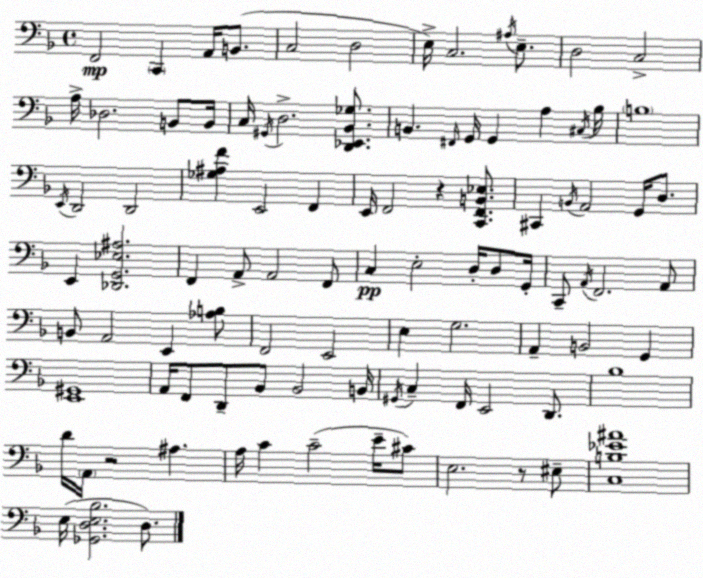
X:1
T:
M:C
L:1/8
K:Dm clef=bass
!mp!F,,4 C,,2 A,,/2 (=B,,3/2 | C,4 D,4 | !accent!E,/2) C,6 {/^A,/2} !tenuto!E,3/2 | D,4 !accent!C,4 |
!accent!A,/2 _D,6 =B,, =B,,/2 | C,/2 {/^G,,/2} !accent!D,6 [D,,_E,,B,,_G,]3/2 | =B,,3 {^F,,/2} G,,/2 G,,2 A,2 {/^C,/2} _B,/2 | =B,8 |
{/E,,/2} D,,4 D,,4 | [_G,^A,F]2 E,,4 F,,2 | E,,/2 F,,4 z2 [C,,F,,=B,,_E,]3/2 | ^C,,2 {/=B,,/2} A,,4 G,,/2 D,3/2 |
E,,2 [_D,,G,,_E,^A,]6 | F,,2 !accent!A,, A,,4 F,, | !pp!C,2 .E,4 .D,/2 D, .G,,/2 | !tenuto!C,, {/A,,/2} F,,6 A,, |
=B,, A,,4 E,,2 [_A,=B,] | F,,4 E,,4 | E,2 G,6 | !tenuto!A,,2 =B,,4 G,,2 |
[E,,^G,,]8 | A,,/2 F,, !tenuto!D,, B,, B,,4 =B,,/2 | {/^G,,/2} !tenuto!C,2 F,,/2 E,,4 D,,3/2 | B,8 |
D/2 A,,/2 z4 ^A,3 | A,/2 C2 (!tenuto!C4 !tenuto!E/2 ^C) | E,6 z !tenuto!^E, | [C,=B,_E^A]8 |
(E,/2 [_G,,D,E,B,]6 D,3/2) |]